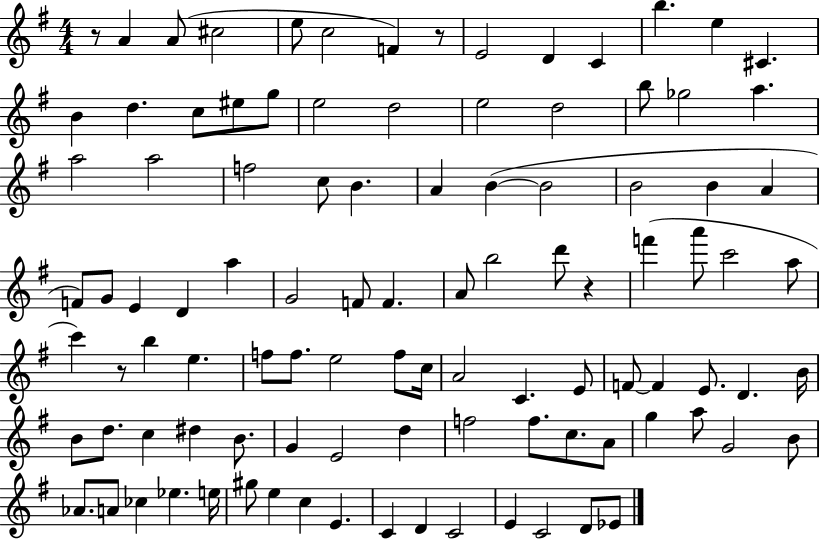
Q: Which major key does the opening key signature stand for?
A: G major